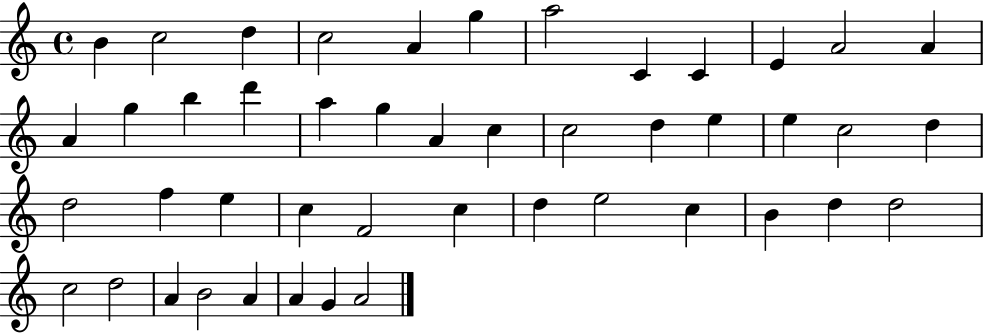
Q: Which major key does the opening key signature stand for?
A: C major